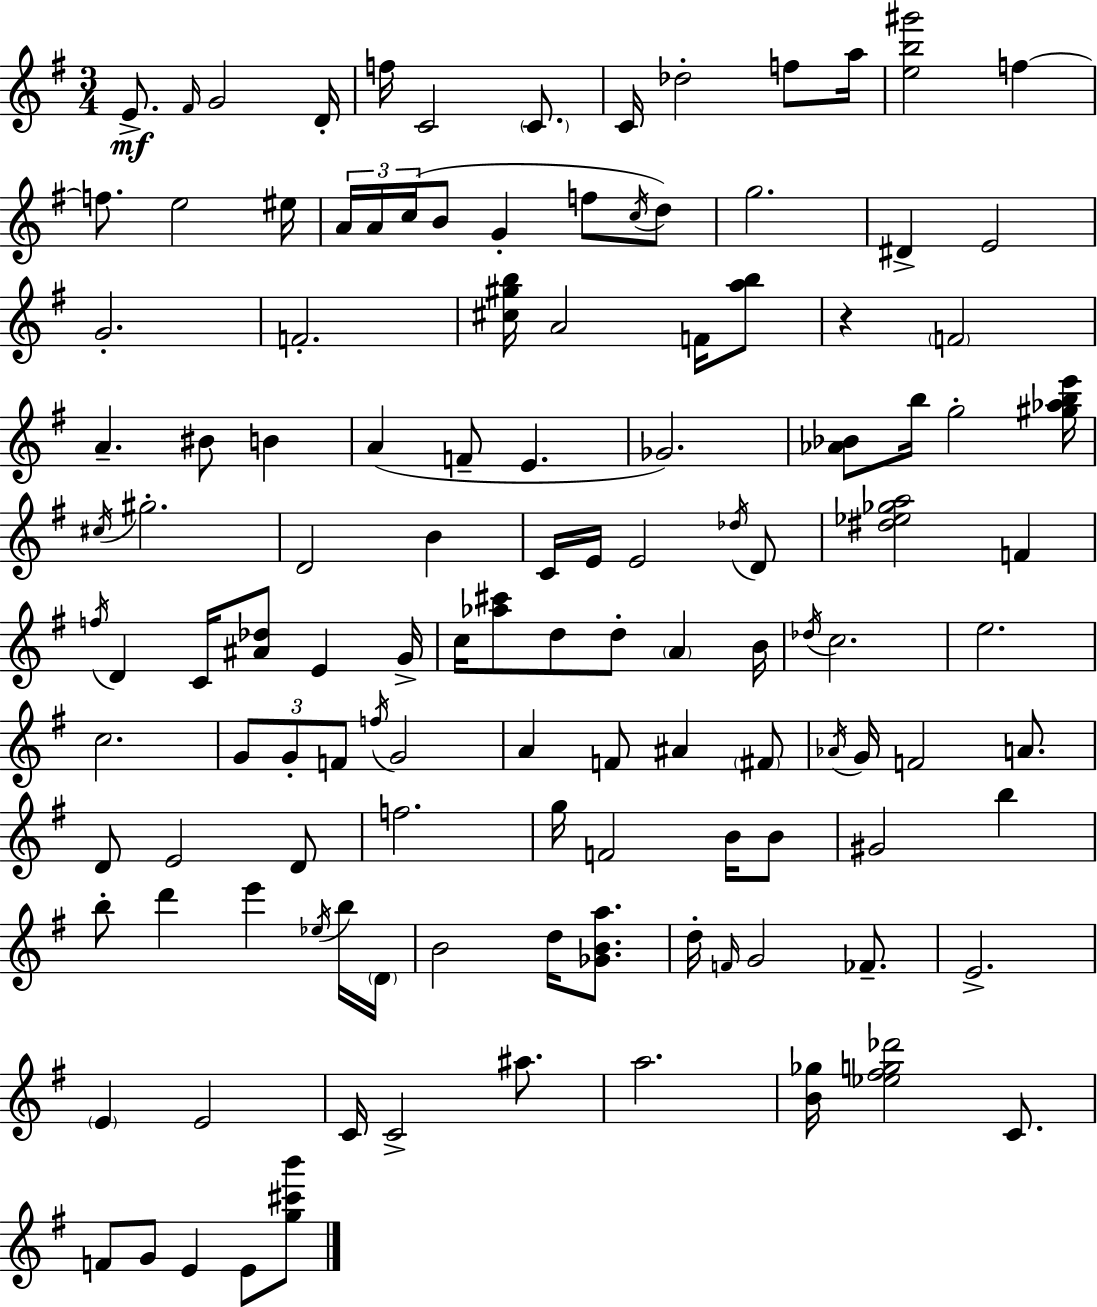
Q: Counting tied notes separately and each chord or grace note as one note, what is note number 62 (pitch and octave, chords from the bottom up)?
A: G4